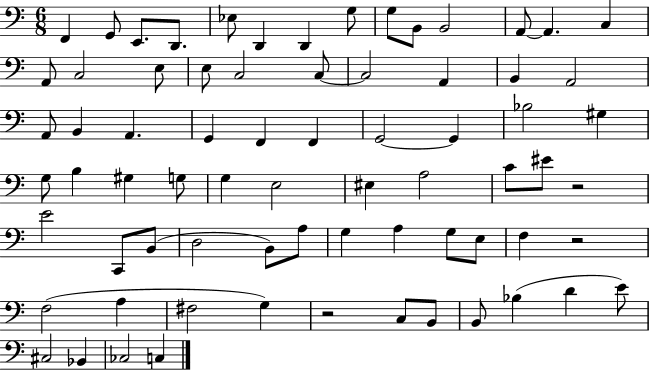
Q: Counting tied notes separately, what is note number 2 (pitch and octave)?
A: G2